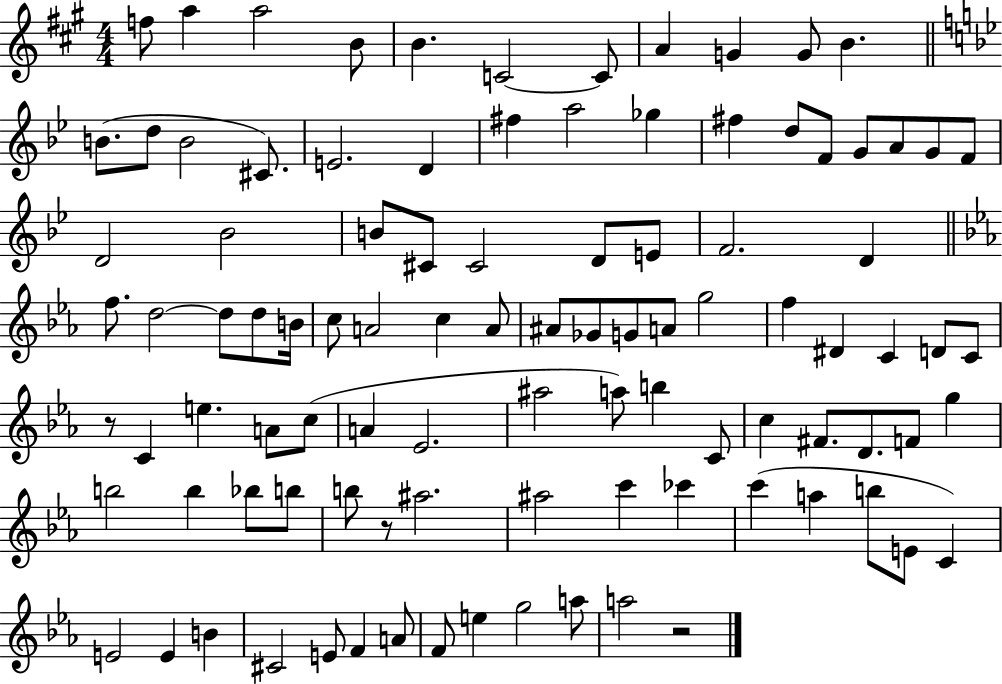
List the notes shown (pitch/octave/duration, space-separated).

F5/e A5/q A5/h B4/e B4/q. C4/h C4/e A4/q G4/q G4/e B4/q. B4/e. D5/e B4/h C#4/e. E4/h. D4/q F#5/q A5/h Gb5/q F#5/q D5/e F4/e G4/e A4/e G4/e F4/e D4/h Bb4/h B4/e C#4/e C#4/h D4/e E4/e F4/h. D4/q F5/e. D5/h D5/e D5/e B4/s C5/e A4/h C5/q A4/e A#4/e Gb4/e G4/e A4/e G5/h F5/q D#4/q C4/q D4/e C4/e R/e C4/q E5/q. A4/e C5/e A4/q Eb4/h. A#5/h A5/e B5/q C4/e C5/q F#4/e. D4/e. F4/e G5/q B5/h B5/q Bb5/e B5/e B5/e R/e A#5/h. A#5/h C6/q Cb6/q C6/q A5/q B5/e E4/e C4/q E4/h E4/q B4/q C#4/h E4/e F4/q A4/e F4/e E5/q G5/h A5/e A5/h R/h